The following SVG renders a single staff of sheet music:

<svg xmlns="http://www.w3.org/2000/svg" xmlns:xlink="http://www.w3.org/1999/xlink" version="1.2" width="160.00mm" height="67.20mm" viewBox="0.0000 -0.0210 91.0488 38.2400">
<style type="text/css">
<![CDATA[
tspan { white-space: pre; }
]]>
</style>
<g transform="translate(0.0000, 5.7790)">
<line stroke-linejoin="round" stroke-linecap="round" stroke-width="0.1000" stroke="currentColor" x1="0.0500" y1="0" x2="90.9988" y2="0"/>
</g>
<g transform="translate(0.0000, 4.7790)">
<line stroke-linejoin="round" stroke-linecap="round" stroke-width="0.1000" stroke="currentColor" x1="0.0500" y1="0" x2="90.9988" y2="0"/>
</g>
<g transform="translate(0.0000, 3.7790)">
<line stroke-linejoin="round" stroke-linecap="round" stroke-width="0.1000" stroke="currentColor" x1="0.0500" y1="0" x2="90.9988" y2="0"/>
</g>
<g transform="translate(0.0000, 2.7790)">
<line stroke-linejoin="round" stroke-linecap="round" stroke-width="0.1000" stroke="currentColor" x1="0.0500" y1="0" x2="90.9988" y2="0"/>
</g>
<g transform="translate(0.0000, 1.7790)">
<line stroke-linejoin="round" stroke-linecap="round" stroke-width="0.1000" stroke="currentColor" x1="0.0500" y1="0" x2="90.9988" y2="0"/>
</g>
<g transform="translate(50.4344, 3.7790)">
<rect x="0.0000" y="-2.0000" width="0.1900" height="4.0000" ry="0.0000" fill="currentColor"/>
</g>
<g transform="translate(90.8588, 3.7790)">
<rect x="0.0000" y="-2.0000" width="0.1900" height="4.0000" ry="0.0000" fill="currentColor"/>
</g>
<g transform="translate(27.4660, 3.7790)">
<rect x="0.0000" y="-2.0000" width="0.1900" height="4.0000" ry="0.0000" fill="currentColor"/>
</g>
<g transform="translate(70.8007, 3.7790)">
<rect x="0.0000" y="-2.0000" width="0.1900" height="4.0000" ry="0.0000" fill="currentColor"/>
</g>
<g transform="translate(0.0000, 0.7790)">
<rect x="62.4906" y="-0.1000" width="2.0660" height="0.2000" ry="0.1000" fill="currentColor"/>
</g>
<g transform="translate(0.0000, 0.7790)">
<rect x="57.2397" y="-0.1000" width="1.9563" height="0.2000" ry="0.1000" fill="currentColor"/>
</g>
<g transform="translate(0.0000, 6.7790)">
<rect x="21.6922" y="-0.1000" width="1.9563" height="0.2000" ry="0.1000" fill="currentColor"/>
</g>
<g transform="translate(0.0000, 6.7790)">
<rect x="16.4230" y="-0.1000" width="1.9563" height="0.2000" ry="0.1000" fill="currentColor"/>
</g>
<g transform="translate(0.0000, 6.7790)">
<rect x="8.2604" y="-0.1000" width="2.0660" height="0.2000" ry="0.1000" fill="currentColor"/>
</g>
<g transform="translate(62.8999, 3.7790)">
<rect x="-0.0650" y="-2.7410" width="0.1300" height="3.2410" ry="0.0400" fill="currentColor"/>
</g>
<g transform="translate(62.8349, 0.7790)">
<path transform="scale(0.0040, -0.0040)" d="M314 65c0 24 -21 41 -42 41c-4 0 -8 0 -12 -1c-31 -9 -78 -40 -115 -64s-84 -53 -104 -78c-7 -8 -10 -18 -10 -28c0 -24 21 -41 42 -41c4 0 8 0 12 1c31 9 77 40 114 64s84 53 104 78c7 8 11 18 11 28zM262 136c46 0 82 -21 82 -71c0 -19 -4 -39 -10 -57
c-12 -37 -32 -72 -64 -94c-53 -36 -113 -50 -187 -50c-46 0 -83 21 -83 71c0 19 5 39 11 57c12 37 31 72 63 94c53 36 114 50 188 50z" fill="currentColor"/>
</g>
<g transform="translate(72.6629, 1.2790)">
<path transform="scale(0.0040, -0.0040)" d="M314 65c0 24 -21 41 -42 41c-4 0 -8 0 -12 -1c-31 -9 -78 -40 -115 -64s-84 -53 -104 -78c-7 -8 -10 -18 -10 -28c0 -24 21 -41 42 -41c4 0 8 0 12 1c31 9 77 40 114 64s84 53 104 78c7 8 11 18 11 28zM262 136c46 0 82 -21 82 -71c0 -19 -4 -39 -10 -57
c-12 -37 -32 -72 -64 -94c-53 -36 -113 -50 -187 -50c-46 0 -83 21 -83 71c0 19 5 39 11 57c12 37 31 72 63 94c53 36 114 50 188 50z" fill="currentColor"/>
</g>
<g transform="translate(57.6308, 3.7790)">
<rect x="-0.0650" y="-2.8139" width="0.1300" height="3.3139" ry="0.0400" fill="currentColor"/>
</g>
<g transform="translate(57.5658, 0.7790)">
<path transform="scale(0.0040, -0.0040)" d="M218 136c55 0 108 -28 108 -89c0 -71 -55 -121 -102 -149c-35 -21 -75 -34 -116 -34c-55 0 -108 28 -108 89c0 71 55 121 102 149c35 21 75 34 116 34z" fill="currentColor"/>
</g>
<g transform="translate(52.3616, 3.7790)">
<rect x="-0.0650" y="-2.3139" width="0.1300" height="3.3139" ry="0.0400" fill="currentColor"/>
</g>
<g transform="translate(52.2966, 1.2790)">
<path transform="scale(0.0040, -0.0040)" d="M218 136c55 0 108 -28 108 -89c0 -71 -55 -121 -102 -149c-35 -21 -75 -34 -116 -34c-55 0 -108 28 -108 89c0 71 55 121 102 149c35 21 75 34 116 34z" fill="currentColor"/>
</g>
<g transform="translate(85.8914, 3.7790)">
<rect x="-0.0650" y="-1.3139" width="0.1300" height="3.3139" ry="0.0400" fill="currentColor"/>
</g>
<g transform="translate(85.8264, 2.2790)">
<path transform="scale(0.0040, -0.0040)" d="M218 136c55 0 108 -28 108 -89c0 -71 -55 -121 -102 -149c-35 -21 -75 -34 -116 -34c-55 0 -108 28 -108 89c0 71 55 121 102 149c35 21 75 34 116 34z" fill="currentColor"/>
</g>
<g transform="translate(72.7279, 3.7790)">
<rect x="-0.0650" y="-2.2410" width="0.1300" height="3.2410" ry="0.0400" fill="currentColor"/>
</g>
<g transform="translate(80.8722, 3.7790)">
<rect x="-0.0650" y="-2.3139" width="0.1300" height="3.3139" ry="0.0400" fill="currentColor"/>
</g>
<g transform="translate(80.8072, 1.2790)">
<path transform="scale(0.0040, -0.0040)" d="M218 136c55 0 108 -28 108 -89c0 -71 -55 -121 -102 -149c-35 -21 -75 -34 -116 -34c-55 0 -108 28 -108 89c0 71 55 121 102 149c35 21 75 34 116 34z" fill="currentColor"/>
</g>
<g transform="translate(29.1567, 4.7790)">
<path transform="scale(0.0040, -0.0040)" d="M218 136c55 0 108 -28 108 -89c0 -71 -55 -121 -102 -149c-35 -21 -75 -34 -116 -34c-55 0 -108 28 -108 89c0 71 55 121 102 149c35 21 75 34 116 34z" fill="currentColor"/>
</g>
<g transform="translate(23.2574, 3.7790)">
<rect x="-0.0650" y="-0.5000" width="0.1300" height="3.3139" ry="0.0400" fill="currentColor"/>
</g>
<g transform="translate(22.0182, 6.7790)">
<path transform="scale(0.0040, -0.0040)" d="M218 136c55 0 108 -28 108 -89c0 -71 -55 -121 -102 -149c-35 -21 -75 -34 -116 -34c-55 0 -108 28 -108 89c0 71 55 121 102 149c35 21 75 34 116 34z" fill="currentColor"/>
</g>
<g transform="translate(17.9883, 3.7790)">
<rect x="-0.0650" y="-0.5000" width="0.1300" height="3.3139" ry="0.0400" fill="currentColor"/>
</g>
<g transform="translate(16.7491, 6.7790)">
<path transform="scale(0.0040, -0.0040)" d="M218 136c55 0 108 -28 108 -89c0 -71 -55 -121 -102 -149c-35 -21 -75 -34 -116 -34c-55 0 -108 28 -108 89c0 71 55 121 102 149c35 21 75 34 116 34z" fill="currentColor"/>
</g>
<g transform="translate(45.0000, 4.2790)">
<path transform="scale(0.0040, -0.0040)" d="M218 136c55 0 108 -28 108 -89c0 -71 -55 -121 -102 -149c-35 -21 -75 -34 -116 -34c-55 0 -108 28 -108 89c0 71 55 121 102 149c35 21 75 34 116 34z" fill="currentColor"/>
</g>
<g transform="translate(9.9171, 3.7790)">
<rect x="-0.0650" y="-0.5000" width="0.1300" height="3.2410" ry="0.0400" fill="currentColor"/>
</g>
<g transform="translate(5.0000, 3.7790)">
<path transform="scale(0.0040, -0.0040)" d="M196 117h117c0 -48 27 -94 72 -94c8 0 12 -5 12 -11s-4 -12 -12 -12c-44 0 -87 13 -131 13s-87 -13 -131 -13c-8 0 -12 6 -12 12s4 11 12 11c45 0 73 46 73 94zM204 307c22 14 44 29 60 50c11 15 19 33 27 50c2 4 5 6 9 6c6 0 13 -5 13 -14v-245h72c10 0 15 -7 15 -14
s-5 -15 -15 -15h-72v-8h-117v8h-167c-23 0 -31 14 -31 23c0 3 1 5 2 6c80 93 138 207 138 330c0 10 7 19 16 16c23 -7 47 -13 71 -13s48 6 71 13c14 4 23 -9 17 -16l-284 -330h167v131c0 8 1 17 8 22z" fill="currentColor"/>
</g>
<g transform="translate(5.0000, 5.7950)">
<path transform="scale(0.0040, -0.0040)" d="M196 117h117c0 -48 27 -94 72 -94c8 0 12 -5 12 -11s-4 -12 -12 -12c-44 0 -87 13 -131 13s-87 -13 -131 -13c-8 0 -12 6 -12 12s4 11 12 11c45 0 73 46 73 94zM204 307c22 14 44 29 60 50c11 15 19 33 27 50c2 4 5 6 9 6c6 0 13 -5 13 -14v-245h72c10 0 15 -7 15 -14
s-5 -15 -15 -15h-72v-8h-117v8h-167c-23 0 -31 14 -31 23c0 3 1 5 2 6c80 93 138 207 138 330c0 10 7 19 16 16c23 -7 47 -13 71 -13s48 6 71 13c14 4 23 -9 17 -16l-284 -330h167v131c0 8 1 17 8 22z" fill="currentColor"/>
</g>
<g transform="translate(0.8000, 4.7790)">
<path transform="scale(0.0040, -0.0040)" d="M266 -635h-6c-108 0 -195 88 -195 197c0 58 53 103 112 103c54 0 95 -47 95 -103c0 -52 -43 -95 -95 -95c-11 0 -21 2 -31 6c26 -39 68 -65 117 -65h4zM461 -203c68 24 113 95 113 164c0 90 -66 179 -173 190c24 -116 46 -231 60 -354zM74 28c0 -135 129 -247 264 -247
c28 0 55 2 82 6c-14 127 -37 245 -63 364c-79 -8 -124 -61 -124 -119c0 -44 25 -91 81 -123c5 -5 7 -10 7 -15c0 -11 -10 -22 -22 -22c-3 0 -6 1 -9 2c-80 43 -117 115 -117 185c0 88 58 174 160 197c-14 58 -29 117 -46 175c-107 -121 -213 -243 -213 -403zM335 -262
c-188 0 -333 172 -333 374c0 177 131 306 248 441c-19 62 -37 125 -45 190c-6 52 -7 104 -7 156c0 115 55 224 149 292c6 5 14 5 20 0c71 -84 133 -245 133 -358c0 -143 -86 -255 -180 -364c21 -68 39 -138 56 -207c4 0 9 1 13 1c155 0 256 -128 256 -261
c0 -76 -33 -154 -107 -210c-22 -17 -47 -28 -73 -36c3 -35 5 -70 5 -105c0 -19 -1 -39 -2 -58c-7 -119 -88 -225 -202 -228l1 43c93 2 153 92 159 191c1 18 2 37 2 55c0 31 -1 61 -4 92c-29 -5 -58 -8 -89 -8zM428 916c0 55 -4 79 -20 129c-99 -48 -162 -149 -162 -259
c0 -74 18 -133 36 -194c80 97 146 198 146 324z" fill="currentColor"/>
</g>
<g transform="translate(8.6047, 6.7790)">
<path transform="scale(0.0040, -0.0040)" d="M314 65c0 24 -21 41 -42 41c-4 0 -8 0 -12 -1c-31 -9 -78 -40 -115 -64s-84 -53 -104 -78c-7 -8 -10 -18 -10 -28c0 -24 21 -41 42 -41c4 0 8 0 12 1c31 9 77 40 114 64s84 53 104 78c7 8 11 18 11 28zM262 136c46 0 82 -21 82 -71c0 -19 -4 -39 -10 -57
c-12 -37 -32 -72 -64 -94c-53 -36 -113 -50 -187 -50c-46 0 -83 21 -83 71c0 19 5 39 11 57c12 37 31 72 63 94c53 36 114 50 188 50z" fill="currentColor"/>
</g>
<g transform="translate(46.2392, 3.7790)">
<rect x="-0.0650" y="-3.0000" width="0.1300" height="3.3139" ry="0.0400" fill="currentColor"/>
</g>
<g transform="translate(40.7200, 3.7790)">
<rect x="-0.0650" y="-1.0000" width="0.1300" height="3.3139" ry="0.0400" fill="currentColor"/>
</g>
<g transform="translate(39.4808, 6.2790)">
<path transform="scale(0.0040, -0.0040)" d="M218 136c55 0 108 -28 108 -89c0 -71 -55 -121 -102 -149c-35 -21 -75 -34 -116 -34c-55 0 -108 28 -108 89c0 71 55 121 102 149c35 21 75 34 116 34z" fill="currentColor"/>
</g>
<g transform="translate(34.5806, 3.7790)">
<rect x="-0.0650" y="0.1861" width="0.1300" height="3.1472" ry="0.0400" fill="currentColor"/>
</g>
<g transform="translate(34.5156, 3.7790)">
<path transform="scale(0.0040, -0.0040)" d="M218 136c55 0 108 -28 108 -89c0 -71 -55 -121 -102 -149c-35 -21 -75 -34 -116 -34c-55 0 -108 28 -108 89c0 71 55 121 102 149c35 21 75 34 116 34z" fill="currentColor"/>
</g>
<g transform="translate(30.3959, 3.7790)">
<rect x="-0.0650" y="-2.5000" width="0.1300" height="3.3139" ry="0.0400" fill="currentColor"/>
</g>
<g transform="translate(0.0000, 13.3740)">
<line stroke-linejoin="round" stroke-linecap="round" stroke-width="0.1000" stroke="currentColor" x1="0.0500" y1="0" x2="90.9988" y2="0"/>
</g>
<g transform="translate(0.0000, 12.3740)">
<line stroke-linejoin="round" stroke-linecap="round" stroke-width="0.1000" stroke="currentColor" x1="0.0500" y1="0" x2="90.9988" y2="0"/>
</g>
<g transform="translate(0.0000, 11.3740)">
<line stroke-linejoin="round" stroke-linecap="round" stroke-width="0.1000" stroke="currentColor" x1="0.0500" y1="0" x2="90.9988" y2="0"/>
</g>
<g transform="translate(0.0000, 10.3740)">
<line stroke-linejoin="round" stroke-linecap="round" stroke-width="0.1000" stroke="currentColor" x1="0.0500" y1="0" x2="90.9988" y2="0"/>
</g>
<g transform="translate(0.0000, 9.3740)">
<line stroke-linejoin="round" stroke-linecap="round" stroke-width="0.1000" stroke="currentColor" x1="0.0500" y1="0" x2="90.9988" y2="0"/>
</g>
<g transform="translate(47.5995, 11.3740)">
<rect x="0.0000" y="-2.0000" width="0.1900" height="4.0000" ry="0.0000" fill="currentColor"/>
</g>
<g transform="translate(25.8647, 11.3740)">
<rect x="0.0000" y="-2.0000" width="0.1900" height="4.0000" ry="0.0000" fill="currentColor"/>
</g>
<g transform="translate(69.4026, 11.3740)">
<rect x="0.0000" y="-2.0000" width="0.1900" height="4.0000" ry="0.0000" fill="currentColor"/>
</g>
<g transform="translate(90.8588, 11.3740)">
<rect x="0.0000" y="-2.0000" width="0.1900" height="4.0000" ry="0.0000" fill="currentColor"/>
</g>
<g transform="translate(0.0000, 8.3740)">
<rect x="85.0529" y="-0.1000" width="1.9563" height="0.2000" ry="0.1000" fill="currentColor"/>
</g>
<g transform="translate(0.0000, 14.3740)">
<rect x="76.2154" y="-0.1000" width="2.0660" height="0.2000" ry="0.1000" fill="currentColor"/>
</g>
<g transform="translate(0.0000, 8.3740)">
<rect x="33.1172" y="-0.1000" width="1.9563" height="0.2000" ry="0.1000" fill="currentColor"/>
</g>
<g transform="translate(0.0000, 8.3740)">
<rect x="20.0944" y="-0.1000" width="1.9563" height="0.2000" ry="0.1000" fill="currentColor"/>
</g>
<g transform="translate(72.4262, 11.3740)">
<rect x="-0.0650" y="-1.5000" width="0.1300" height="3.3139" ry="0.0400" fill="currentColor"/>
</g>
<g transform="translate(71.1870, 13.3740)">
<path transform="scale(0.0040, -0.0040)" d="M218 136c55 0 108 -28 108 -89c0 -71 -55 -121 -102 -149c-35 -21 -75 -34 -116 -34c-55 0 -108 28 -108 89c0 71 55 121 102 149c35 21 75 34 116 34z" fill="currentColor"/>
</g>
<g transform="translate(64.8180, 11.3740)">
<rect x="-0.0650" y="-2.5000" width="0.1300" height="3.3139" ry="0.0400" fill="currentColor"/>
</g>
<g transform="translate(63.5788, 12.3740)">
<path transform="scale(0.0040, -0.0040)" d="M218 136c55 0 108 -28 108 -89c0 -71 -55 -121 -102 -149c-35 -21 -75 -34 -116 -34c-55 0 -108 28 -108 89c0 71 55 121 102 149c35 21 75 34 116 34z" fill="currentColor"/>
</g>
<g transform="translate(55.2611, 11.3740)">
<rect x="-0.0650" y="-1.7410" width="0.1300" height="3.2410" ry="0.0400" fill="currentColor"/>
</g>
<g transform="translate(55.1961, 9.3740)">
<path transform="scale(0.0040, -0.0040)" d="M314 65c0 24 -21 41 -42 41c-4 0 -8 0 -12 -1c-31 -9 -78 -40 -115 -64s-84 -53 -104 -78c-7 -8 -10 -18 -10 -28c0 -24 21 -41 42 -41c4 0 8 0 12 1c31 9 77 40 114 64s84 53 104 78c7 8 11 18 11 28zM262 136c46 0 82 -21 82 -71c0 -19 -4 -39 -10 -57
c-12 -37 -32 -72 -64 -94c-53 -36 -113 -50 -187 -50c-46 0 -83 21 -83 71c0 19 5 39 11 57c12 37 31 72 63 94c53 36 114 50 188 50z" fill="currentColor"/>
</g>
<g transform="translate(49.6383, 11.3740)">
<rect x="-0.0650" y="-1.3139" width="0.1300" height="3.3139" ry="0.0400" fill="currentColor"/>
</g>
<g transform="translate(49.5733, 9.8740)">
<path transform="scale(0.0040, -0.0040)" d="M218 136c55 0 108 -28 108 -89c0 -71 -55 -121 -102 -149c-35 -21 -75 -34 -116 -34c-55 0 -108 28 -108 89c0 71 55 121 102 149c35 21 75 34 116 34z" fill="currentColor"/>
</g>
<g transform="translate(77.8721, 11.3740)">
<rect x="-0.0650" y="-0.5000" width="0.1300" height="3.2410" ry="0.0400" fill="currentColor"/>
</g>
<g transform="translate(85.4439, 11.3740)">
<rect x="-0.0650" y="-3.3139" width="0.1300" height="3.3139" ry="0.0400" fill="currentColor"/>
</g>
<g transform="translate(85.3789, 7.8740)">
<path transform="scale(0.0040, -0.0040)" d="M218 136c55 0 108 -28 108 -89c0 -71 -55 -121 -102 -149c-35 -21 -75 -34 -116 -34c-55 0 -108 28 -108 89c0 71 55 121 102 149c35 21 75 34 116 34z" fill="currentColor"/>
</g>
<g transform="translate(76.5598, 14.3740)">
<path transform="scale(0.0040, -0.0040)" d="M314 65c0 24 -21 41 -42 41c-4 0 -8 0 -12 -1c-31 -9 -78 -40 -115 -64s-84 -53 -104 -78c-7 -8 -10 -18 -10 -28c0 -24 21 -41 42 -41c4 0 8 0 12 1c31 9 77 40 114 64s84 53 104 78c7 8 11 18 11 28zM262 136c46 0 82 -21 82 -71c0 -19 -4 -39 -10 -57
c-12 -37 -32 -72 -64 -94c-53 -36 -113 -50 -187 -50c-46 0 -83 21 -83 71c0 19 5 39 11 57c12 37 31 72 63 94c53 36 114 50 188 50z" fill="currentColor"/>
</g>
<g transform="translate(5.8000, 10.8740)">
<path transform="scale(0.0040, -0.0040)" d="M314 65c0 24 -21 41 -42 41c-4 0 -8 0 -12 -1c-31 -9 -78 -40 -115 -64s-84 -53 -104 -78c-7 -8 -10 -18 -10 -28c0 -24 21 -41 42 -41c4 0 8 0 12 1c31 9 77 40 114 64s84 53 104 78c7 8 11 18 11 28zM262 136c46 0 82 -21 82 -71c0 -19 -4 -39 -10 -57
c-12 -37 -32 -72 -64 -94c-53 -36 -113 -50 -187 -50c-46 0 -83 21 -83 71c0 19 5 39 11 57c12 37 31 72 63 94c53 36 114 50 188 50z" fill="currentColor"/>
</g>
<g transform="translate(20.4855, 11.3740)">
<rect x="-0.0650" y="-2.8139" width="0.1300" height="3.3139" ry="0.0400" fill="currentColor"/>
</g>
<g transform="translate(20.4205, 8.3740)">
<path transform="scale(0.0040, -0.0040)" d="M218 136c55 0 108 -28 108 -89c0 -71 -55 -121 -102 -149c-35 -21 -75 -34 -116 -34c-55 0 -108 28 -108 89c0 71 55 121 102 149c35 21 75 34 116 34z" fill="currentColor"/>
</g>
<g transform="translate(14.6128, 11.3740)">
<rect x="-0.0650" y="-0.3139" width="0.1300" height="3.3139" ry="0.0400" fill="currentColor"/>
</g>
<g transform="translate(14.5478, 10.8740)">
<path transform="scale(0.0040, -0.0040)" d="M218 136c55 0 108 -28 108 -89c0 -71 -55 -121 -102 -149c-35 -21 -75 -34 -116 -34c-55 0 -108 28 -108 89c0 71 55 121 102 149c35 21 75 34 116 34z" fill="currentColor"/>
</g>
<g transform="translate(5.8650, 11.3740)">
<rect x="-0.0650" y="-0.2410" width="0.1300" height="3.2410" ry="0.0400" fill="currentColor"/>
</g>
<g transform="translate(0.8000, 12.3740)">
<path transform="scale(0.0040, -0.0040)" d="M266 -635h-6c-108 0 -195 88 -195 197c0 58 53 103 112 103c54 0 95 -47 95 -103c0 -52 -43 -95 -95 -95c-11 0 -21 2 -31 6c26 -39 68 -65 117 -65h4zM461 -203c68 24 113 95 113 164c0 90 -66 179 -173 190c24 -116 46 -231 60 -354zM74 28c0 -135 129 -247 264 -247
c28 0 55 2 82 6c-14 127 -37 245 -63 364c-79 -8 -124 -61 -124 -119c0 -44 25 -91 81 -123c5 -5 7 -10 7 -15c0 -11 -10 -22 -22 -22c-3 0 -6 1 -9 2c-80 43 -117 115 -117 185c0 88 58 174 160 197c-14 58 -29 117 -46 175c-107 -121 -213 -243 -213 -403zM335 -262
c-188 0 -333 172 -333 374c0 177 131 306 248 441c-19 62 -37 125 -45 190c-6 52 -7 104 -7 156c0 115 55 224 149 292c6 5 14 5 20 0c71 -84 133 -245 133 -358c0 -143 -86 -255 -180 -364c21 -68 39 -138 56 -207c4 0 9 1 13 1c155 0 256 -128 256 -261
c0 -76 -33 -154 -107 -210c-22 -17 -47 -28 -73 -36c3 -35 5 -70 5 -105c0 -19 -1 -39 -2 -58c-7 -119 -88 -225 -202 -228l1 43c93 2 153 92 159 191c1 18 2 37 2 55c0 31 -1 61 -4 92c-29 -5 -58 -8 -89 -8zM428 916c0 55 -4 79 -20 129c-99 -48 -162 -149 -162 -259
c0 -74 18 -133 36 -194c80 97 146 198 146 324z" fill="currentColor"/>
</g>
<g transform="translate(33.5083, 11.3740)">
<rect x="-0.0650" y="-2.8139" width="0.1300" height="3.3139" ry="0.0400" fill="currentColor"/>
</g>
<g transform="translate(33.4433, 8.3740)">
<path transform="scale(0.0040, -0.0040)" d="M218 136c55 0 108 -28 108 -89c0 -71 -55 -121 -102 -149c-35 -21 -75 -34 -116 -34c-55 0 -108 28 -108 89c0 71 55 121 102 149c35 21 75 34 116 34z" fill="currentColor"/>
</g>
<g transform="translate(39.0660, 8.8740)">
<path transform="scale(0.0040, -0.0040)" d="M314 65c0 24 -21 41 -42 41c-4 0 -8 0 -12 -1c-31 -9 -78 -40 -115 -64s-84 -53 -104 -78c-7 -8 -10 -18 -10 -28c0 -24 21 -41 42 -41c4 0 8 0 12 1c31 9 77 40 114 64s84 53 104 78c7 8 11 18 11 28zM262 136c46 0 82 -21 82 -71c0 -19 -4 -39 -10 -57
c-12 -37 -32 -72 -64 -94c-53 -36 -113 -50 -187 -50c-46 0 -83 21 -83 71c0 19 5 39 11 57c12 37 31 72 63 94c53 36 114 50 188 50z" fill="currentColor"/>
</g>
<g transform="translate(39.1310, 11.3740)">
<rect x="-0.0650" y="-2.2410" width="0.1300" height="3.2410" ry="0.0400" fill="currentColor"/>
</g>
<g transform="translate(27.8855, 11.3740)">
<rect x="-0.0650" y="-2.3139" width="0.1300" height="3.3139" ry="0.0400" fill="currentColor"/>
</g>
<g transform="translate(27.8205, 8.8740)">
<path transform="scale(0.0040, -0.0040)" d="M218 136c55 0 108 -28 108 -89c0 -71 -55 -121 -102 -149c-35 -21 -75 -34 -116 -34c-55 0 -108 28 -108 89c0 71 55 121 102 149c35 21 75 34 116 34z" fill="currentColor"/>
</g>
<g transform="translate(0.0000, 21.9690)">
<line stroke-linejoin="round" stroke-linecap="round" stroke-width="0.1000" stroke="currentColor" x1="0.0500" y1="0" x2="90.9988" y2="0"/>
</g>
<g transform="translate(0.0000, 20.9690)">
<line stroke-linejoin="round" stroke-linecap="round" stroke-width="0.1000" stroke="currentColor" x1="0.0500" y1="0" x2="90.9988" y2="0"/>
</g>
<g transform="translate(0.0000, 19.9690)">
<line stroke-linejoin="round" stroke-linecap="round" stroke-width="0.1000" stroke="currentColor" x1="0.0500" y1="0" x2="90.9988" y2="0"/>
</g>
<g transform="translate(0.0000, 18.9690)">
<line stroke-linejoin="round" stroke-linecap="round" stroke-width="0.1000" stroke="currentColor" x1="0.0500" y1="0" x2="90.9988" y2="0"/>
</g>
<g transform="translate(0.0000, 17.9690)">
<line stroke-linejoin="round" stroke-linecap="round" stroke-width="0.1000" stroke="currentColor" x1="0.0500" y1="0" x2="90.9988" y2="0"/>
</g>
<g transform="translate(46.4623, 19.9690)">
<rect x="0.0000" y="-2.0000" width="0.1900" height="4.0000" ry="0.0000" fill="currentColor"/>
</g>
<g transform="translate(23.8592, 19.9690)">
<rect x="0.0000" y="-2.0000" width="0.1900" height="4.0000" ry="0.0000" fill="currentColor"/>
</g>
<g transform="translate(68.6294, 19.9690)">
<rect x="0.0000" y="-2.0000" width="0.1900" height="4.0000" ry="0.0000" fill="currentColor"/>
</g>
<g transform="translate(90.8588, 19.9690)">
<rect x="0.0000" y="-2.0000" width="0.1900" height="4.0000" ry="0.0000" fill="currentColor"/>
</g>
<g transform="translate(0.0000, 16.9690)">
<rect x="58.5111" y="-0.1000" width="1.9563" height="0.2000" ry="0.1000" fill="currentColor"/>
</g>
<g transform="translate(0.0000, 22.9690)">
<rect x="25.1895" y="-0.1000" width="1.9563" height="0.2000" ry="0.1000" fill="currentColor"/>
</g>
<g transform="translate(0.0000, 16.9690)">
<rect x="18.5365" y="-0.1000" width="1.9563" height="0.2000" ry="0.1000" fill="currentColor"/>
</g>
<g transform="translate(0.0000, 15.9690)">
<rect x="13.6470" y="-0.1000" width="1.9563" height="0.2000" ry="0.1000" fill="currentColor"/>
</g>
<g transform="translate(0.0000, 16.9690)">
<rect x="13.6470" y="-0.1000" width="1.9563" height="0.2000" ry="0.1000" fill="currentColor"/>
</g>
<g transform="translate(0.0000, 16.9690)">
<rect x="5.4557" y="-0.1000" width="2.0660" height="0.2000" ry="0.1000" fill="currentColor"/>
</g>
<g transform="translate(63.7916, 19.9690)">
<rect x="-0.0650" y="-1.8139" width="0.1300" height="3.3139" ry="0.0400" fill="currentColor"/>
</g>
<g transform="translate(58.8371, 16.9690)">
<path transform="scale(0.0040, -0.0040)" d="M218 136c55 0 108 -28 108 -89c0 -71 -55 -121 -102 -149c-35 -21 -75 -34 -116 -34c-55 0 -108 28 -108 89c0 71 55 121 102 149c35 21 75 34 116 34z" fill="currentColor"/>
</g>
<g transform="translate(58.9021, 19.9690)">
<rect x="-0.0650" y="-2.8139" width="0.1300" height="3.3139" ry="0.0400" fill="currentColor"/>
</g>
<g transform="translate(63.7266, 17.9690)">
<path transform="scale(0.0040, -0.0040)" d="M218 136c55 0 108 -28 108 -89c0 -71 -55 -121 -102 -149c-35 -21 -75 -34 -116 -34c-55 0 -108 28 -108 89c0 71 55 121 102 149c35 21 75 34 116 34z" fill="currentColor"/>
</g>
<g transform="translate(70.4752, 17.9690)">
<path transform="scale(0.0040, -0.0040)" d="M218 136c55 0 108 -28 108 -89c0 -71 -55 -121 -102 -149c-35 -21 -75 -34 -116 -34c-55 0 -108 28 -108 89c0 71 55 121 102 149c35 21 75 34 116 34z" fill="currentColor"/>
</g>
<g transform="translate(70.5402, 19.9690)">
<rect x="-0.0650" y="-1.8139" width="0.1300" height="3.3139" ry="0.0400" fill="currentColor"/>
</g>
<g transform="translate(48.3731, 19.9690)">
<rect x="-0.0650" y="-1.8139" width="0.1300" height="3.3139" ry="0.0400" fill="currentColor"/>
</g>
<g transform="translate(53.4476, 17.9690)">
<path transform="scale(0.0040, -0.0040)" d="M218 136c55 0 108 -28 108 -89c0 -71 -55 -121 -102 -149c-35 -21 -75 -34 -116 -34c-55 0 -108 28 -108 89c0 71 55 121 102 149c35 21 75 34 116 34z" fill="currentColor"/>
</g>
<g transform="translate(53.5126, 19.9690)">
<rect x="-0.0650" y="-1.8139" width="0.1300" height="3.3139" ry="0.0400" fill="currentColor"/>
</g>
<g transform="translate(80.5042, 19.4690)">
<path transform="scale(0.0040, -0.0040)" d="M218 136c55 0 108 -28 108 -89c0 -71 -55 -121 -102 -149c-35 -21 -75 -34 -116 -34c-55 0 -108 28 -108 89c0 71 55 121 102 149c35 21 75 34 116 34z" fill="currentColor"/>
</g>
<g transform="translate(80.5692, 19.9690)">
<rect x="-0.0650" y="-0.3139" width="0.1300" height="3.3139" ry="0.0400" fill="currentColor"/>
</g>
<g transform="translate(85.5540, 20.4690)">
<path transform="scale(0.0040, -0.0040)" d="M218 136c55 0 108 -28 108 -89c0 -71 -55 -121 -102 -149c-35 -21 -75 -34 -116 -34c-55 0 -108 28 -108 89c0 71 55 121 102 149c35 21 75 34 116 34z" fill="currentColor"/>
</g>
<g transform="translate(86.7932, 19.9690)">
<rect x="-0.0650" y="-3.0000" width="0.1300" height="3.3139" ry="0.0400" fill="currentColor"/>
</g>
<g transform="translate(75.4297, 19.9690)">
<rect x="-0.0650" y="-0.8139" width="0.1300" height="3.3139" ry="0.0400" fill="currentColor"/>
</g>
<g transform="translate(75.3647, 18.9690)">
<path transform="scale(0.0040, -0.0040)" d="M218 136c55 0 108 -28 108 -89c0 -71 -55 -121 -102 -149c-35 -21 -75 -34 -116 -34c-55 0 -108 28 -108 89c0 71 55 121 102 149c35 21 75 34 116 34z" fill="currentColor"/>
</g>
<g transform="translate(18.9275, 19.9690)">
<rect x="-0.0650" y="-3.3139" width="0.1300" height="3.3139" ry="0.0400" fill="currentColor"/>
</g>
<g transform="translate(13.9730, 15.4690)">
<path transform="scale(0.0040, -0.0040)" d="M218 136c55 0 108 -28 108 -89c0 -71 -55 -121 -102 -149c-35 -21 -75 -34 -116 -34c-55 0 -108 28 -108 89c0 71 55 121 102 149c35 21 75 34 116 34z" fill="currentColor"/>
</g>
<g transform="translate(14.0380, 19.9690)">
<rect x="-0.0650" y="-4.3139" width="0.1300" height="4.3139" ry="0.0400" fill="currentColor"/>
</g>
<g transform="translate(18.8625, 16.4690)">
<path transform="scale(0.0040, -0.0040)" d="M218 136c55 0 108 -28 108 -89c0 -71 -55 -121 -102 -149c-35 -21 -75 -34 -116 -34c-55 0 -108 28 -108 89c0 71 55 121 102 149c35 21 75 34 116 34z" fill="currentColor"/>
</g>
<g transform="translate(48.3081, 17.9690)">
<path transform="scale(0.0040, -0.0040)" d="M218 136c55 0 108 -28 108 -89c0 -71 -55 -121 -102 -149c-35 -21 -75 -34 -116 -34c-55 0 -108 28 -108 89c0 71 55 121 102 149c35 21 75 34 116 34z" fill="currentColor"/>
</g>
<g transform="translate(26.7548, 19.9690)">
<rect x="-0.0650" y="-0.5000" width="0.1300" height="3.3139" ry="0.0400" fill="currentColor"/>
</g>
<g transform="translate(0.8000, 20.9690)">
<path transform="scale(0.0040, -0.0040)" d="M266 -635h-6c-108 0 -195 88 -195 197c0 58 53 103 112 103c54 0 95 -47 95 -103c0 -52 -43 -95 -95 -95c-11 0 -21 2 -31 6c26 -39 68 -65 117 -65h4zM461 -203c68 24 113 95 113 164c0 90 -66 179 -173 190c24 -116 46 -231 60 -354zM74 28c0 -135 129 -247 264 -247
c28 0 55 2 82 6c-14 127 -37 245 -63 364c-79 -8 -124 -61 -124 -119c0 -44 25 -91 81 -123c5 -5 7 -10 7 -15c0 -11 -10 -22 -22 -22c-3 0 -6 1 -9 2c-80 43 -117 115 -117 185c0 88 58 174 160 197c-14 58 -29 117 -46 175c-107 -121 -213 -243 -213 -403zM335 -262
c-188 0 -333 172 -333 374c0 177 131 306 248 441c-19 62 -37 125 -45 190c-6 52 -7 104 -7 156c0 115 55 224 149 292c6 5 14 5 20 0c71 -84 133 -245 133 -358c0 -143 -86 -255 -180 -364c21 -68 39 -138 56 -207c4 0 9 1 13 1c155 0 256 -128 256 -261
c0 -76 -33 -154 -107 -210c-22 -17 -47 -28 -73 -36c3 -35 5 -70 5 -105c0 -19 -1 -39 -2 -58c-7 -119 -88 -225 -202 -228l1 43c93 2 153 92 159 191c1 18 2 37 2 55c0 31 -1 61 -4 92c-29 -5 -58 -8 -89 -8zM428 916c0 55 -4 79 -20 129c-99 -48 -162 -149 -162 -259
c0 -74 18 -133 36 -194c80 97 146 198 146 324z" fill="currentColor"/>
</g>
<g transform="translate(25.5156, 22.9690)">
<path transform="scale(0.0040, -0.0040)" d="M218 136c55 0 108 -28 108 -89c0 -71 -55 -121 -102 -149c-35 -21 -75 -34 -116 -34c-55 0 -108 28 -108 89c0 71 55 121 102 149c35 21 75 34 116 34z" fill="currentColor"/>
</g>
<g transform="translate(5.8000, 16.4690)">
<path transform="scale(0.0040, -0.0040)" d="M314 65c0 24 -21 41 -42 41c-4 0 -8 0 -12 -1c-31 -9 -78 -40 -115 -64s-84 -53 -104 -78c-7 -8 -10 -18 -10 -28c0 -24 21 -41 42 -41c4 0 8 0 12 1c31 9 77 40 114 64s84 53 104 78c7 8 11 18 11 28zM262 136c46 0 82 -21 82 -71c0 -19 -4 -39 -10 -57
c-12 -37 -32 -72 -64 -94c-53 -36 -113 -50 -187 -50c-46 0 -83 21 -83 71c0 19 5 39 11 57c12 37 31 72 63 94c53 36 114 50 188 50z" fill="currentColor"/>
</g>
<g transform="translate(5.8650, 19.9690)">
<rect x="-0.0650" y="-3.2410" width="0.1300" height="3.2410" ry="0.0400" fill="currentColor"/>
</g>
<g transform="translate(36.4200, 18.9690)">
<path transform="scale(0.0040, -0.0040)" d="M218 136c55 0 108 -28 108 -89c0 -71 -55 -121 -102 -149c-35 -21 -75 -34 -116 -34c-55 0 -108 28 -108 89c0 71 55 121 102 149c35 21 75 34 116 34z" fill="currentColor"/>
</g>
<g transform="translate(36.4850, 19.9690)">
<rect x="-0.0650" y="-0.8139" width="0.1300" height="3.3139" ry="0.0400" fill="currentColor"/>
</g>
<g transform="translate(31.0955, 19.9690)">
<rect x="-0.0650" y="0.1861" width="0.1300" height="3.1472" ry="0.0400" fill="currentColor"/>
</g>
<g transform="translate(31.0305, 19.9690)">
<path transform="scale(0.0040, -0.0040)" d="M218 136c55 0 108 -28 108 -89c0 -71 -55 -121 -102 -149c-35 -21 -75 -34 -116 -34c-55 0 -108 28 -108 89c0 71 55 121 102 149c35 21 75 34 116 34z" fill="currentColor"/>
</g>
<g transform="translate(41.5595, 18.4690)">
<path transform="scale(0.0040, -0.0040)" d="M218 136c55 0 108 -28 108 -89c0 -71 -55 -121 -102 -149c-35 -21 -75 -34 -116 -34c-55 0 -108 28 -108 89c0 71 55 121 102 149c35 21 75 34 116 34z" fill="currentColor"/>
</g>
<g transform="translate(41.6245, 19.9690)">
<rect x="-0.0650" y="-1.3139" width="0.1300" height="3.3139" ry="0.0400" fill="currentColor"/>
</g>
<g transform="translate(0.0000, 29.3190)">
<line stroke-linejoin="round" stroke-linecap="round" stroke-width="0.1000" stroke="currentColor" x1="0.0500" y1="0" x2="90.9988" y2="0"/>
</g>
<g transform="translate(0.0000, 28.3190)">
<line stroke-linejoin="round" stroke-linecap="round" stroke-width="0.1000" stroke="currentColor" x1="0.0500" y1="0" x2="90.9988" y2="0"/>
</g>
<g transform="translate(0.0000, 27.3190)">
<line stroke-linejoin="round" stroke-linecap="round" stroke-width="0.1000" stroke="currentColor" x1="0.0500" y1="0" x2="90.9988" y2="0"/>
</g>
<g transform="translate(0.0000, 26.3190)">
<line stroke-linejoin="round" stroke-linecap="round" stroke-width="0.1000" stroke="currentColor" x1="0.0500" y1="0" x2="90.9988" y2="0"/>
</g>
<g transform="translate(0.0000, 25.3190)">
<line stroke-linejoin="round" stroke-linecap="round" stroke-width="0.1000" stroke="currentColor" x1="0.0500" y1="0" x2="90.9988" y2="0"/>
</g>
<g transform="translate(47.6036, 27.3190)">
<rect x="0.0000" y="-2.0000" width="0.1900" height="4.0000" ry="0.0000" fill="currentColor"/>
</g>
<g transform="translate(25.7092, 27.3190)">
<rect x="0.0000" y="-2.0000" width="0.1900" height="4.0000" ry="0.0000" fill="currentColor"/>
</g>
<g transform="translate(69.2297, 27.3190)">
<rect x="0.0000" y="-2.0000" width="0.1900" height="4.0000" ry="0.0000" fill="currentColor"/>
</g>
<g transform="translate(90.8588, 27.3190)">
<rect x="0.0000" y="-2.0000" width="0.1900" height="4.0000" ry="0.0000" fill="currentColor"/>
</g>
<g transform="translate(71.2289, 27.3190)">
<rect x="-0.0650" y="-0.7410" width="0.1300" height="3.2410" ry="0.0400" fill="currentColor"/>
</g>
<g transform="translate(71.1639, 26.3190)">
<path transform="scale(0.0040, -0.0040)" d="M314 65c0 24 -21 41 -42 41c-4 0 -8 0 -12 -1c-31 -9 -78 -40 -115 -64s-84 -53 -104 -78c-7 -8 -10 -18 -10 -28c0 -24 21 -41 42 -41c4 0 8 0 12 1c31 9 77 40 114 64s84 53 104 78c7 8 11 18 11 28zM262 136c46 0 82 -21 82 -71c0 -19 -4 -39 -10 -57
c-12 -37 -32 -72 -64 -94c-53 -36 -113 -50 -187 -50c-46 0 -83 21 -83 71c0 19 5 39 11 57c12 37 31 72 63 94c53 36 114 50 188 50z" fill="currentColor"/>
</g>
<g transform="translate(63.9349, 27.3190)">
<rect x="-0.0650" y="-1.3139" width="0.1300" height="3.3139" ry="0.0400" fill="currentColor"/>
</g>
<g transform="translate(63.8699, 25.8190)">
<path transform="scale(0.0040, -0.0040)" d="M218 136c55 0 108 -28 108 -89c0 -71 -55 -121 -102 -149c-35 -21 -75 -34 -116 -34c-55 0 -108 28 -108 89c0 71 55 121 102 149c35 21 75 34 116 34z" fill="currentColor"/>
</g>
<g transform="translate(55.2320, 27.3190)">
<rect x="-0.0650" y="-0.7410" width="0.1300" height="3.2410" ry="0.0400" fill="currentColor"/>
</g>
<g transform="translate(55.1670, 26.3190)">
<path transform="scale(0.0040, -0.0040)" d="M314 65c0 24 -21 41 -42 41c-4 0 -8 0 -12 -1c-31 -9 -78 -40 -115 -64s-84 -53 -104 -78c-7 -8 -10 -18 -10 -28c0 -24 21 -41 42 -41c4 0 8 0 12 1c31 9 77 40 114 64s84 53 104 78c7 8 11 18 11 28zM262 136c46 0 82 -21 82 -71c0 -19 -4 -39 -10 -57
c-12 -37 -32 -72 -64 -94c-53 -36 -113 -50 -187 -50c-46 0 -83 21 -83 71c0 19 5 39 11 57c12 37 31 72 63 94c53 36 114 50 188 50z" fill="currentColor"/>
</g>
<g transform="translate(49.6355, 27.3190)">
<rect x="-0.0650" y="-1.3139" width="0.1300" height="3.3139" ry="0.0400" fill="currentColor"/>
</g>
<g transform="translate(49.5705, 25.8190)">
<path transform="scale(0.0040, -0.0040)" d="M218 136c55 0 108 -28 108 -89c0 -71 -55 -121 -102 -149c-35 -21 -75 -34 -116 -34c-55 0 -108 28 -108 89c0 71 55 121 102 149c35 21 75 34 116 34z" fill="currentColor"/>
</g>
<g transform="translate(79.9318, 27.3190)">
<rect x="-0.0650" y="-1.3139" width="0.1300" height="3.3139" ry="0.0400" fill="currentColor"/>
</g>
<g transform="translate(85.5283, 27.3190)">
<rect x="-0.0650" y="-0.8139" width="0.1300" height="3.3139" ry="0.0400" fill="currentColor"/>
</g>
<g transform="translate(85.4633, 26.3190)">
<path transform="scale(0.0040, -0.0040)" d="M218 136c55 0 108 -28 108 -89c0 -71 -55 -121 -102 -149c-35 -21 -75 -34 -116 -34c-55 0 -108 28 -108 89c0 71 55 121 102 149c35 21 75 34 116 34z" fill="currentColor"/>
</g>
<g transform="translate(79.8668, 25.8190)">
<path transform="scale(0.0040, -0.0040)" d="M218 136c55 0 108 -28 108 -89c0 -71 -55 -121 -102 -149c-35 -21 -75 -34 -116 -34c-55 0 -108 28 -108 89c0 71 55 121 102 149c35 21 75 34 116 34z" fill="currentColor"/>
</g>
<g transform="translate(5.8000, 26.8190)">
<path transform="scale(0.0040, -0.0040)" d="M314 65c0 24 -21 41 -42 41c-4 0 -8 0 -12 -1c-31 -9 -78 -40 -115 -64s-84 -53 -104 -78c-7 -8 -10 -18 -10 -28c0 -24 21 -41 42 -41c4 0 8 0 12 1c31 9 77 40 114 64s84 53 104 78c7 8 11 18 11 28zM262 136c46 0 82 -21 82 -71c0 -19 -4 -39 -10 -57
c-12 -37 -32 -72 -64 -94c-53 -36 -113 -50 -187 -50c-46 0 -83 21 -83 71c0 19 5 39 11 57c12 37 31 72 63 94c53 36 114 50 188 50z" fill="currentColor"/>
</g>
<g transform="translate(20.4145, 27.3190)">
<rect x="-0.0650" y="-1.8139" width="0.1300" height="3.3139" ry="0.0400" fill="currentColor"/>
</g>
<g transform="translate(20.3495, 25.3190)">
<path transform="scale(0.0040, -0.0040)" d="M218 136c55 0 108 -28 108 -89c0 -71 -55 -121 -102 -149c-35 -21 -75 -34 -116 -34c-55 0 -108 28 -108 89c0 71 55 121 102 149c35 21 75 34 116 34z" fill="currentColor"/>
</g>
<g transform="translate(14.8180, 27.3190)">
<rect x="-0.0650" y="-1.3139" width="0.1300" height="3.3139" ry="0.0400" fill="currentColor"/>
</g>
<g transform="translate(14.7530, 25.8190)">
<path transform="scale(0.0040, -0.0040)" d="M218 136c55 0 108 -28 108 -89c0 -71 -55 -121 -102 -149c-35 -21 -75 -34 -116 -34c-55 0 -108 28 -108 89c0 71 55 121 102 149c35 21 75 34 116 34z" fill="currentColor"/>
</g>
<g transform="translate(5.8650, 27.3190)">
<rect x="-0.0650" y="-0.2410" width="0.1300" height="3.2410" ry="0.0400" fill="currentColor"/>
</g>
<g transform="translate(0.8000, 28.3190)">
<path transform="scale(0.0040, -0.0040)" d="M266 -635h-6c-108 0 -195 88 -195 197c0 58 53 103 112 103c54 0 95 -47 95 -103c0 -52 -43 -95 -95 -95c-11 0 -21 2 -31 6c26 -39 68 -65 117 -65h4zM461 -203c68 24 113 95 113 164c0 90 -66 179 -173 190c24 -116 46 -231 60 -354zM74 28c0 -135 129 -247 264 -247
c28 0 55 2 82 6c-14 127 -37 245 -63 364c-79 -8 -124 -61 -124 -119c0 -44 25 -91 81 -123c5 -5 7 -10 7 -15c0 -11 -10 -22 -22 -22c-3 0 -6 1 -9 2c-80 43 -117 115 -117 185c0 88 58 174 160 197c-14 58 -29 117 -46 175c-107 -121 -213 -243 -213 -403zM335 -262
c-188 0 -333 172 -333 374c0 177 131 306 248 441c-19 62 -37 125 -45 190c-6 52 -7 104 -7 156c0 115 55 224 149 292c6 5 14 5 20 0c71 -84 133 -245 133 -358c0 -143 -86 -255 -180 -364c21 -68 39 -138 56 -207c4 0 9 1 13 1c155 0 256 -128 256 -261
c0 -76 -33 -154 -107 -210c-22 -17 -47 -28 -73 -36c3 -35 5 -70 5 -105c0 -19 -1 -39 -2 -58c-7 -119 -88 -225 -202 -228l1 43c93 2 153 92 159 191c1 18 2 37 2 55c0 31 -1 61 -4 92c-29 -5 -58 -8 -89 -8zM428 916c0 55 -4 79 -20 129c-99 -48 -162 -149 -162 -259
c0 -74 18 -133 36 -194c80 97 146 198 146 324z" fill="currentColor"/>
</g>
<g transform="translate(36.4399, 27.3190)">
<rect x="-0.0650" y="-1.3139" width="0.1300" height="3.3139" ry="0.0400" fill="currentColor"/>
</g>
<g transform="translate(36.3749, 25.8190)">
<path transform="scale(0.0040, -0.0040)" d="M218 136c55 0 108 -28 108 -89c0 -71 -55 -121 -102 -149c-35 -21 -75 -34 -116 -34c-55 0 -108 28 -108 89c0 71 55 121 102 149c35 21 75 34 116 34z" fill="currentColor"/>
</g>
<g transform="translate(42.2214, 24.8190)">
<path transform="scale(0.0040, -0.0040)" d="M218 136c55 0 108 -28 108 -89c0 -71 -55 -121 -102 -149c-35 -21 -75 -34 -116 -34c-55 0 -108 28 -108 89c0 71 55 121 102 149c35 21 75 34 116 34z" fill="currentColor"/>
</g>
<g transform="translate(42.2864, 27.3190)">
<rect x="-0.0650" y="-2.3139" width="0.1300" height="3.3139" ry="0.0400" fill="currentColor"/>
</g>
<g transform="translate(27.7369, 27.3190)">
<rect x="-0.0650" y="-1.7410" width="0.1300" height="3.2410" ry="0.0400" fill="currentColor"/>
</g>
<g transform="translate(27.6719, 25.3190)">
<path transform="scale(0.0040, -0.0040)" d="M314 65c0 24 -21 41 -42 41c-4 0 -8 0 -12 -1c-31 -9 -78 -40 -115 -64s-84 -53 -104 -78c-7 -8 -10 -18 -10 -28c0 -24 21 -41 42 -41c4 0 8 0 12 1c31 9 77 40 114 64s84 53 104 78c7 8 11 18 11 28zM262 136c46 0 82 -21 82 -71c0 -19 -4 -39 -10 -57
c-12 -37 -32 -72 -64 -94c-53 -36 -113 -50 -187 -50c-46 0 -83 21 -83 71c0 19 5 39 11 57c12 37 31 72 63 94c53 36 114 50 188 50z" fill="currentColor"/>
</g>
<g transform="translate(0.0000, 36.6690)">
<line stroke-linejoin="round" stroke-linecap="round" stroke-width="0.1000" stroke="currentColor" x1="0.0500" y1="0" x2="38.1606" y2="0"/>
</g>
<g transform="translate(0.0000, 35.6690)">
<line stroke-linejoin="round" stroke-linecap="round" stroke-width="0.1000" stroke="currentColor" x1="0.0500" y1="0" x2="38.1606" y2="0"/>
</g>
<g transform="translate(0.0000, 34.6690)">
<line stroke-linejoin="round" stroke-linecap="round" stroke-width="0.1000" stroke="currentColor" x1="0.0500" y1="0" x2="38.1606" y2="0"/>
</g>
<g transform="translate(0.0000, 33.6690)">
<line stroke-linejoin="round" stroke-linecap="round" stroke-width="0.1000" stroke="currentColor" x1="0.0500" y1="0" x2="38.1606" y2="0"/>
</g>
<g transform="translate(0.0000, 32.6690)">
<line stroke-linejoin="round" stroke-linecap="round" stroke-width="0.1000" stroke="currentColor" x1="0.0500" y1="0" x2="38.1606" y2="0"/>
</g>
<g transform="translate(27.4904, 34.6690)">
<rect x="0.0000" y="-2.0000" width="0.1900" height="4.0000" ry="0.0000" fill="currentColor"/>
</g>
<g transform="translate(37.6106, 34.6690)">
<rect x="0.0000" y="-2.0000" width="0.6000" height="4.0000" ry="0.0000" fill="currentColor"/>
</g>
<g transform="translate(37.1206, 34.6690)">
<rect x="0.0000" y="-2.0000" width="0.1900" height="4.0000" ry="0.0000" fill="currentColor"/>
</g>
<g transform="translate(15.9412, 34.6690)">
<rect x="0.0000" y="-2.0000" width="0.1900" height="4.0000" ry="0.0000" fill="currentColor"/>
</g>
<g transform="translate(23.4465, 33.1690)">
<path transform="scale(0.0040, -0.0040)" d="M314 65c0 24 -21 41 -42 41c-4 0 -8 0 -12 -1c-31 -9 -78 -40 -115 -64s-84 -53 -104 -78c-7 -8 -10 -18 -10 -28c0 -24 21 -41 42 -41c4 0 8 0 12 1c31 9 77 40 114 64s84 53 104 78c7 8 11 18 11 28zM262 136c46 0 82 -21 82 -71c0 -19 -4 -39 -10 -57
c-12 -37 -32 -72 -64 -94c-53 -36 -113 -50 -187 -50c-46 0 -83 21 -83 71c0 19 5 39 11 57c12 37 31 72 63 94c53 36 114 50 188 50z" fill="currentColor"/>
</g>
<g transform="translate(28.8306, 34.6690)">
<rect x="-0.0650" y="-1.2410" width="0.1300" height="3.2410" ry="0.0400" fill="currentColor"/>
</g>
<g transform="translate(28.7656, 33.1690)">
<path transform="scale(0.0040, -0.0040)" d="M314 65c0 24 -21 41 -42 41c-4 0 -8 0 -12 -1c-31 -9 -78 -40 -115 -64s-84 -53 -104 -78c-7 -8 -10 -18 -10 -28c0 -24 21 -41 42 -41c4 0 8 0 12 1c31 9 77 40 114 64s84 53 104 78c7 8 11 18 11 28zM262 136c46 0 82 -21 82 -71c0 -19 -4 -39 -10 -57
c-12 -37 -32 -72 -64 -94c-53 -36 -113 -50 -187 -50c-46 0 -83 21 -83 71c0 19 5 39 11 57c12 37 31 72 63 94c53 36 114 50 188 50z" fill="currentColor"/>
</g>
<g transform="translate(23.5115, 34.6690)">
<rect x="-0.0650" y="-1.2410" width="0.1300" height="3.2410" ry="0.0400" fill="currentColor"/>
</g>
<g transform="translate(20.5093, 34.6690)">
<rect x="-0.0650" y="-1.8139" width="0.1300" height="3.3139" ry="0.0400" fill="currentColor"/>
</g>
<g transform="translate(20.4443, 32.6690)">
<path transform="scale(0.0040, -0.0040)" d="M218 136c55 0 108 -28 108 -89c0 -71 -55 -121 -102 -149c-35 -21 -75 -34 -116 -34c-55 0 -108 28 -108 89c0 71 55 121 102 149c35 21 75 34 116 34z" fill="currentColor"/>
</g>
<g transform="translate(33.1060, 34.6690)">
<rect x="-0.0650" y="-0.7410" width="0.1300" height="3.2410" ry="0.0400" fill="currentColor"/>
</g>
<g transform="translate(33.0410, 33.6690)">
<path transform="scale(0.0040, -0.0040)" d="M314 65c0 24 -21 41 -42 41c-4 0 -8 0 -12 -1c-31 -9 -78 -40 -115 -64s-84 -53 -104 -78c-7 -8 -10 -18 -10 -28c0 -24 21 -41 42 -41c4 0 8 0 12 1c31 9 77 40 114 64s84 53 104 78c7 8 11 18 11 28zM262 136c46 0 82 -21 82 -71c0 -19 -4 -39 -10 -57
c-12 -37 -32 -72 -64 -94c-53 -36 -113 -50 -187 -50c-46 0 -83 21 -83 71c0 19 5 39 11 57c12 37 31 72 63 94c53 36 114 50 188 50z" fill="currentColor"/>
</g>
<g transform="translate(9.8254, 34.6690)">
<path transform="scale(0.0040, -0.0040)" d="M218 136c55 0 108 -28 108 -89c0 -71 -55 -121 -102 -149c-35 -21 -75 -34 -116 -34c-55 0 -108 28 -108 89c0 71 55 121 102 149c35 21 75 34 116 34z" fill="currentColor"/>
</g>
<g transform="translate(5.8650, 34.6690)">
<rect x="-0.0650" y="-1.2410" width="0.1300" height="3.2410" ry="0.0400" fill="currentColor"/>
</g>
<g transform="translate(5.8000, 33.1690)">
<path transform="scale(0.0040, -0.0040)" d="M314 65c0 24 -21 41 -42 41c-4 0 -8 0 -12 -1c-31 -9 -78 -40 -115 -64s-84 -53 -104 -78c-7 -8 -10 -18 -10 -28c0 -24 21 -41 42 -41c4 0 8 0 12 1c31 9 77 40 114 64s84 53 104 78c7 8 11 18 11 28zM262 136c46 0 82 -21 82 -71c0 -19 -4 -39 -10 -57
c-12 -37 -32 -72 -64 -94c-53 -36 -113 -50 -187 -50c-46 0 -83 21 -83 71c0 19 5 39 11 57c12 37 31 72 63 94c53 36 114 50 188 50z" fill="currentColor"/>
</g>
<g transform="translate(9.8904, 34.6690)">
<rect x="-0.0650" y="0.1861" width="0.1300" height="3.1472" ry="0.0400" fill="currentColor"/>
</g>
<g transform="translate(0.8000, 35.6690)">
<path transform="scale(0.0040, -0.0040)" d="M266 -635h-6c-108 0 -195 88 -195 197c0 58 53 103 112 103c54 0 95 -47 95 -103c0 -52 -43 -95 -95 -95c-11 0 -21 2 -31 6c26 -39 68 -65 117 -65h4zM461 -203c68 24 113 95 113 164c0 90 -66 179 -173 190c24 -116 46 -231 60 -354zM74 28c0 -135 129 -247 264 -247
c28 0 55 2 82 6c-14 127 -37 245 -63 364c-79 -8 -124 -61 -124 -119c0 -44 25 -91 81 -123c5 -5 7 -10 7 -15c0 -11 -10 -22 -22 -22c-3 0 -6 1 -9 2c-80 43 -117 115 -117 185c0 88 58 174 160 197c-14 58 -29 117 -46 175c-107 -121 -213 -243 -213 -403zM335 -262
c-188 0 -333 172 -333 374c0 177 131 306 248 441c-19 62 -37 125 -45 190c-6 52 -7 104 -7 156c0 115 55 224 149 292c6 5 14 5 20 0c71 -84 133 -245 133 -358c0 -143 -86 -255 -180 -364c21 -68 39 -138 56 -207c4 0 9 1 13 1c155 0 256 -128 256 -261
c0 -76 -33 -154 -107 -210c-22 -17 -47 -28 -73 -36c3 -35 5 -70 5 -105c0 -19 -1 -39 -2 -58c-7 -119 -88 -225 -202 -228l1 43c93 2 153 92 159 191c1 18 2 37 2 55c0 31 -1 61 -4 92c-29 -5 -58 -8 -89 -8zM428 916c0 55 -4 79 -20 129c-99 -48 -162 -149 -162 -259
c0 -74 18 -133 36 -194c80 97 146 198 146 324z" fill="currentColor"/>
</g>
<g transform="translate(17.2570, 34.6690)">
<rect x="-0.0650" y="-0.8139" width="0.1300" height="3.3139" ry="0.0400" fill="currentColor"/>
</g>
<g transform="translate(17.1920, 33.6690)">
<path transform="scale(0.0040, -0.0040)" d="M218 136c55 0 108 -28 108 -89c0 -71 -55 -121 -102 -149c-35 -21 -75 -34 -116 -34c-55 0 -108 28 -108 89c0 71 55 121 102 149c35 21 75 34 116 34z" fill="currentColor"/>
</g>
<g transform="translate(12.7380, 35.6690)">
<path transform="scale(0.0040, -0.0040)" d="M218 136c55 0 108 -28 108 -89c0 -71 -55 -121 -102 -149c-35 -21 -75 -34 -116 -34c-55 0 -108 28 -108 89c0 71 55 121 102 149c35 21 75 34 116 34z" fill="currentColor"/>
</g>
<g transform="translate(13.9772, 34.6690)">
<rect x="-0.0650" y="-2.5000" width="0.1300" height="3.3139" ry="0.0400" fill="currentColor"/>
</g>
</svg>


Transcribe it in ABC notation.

X:1
T:
M:4/4
L:1/8
K:C
C4 C2 C2 | G2 B2 D2 A2 | g2 a2 a4 | g4 g2 e2 |
c4 c2 a2 | g2 a2 g4 | e2 f4 G2 | E2 C4 b2 |
b4 d'2 b2 | C2 B2 d2 e2 | f2 f2 a2 f2 | f2 d2 c2 A2 |
c4 e2 f2 | f4 e2 g2 | e2 d4 e2 | d4 e2 d2 |
e4 B2 G2 | d2 f2 e4 | e4 d4 |]